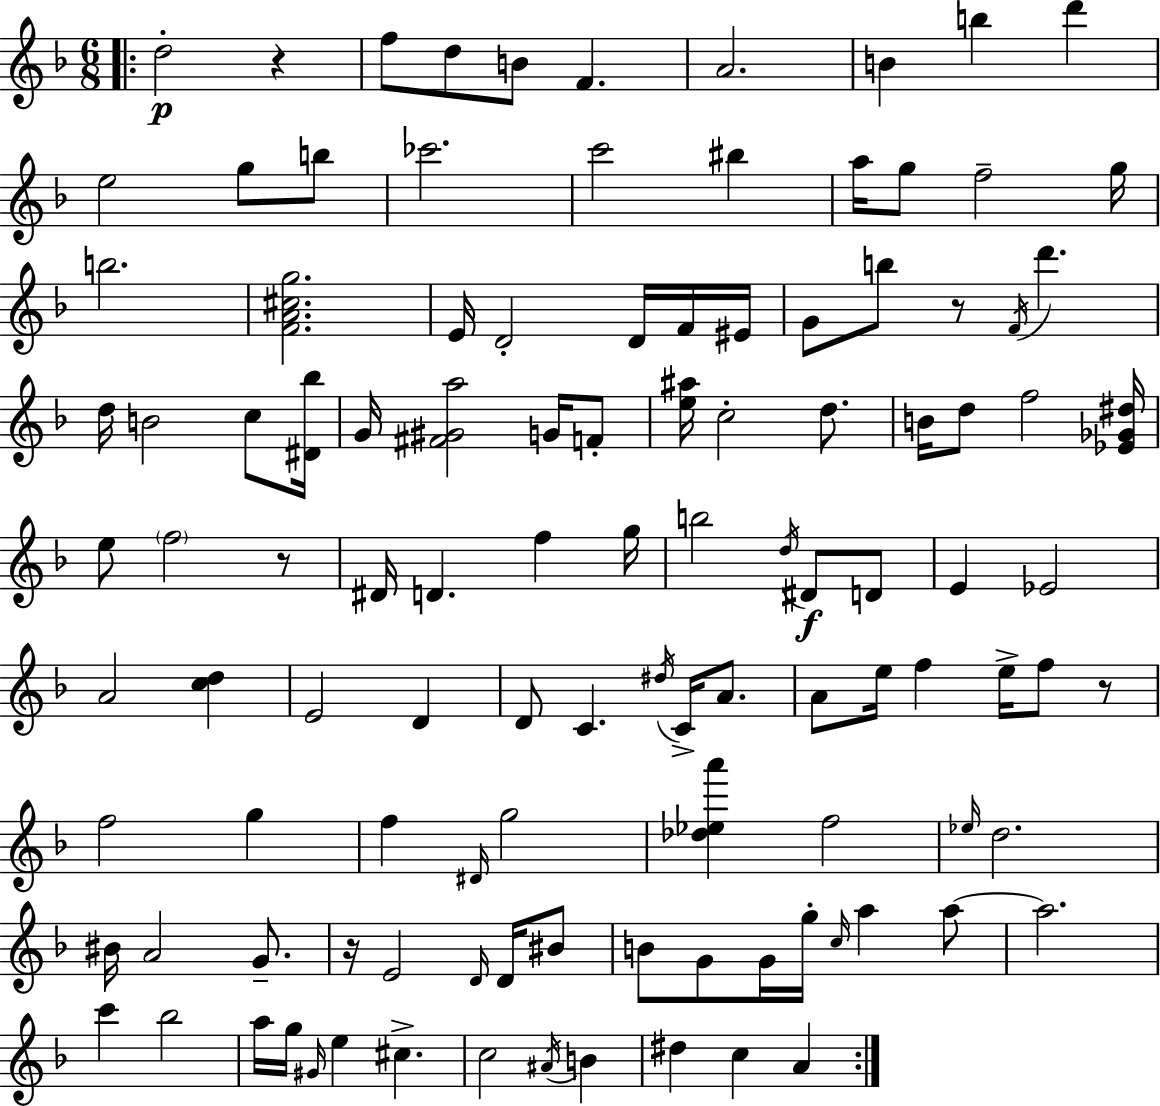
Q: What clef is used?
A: treble